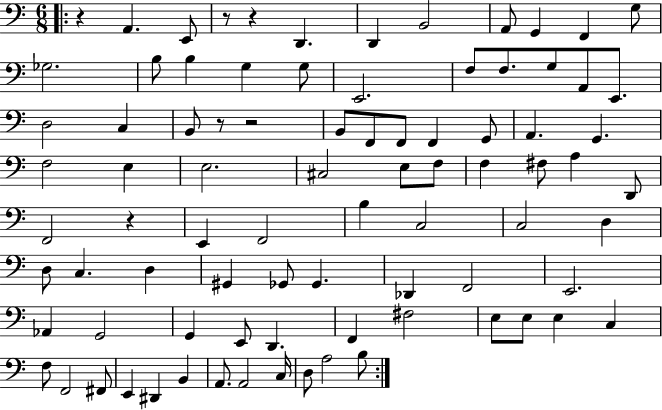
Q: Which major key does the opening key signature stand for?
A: C major